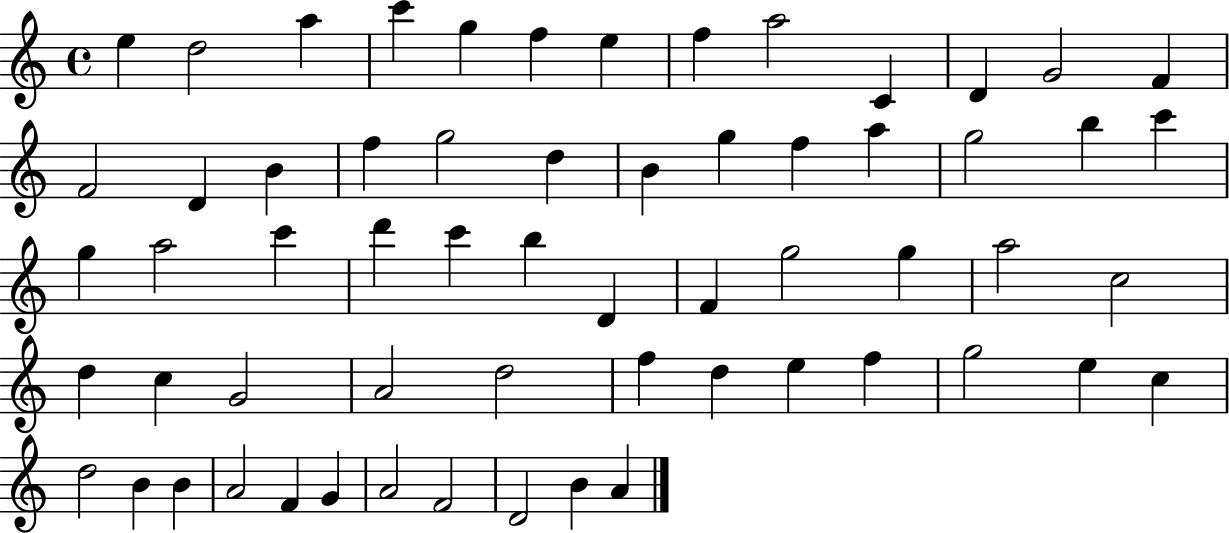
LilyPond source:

{
  \clef treble
  \time 4/4
  \defaultTimeSignature
  \key c \major
  e''4 d''2 a''4 | c'''4 g''4 f''4 e''4 | f''4 a''2 c'4 | d'4 g'2 f'4 | \break f'2 d'4 b'4 | f''4 g''2 d''4 | b'4 g''4 f''4 a''4 | g''2 b''4 c'''4 | \break g''4 a''2 c'''4 | d'''4 c'''4 b''4 d'4 | f'4 g''2 g''4 | a''2 c''2 | \break d''4 c''4 g'2 | a'2 d''2 | f''4 d''4 e''4 f''4 | g''2 e''4 c''4 | \break d''2 b'4 b'4 | a'2 f'4 g'4 | a'2 f'2 | d'2 b'4 a'4 | \break \bar "|."
}